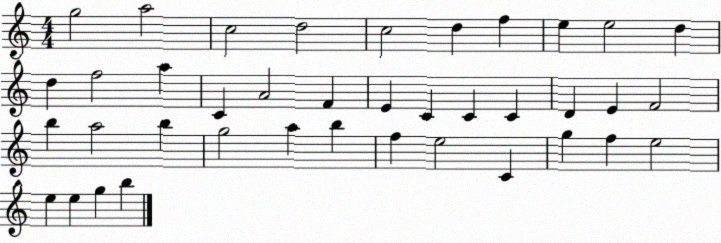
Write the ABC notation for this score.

X:1
T:
M:4/4
L:1/8
K:C
g4 a4 | c4 d4 | c4 d2 f2 | e2 e4 d2 |
d2 f4 a2 | C2 A4 F2 | E2 C2 C2 C2 | D2 E2 F4 |
b2 a4 b2 | g4 a2 b2 | f2 e4 C2 | g2 f2 e4 |
e2 e2 g2 b2 |]